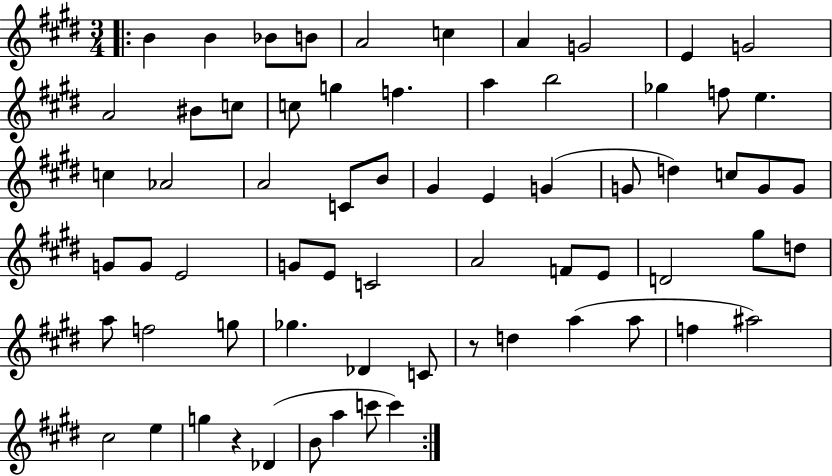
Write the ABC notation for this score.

X:1
T:
M:3/4
L:1/8
K:E
|: B2 B2 _B =B | A4 =c2 | A2 =G4 | E2 =G4 |
A4 ^B =c | =c =g2 =f3 | a2 b4 | _g2 =f e3 |
=c2 _A4 | A4 =C B | G2 E2 (=G2 | =G =d2) =c =G =G |
=G =G E4 | =G E =C4 | A4 =F E | =D4 g =d |
a =f4 =g | _g3 _D2 =C | z =d2 (a2 a | =f2 ^a4) |
c4 e2 | =g2 z2 (_D2 | B a2 =c' =c'2) :|